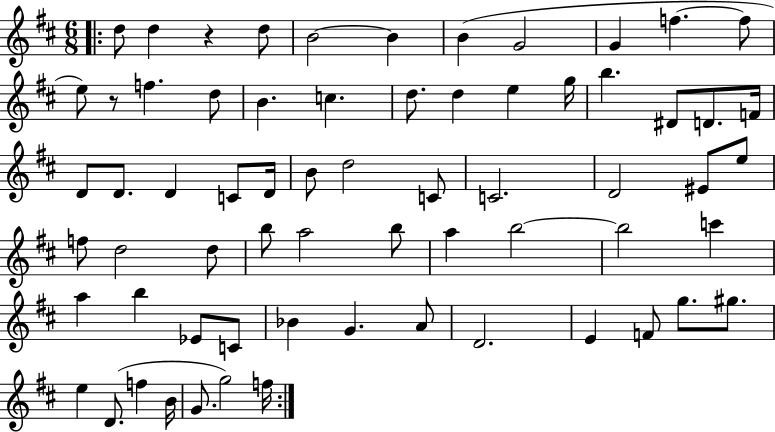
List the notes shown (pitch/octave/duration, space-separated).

D5/e D5/q R/q D5/e B4/h B4/q B4/q G4/h G4/q F5/q. F5/e E5/e R/e F5/q. D5/e B4/q. C5/q. D5/e. D5/q E5/q G5/s B5/q. D#4/e D4/e. F4/s D4/e D4/e. D4/q C4/e D4/s B4/e D5/h C4/e C4/h. D4/h E#4/e E5/e F5/e D5/h D5/e B5/e A5/h B5/e A5/q B5/h B5/h C6/q A5/q B5/q Eb4/e C4/e Bb4/q G4/q. A4/e D4/h. E4/q F4/e G5/e. G#5/e. E5/q D4/e. F5/q B4/s G4/e. G5/h F5/s